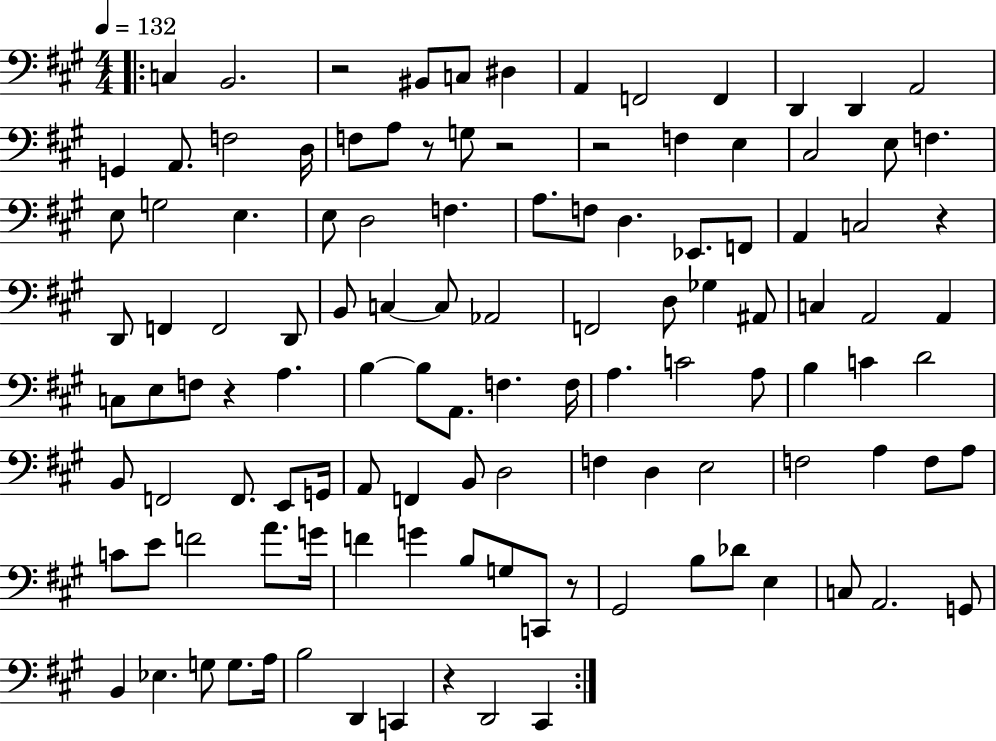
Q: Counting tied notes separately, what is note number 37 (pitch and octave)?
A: D2